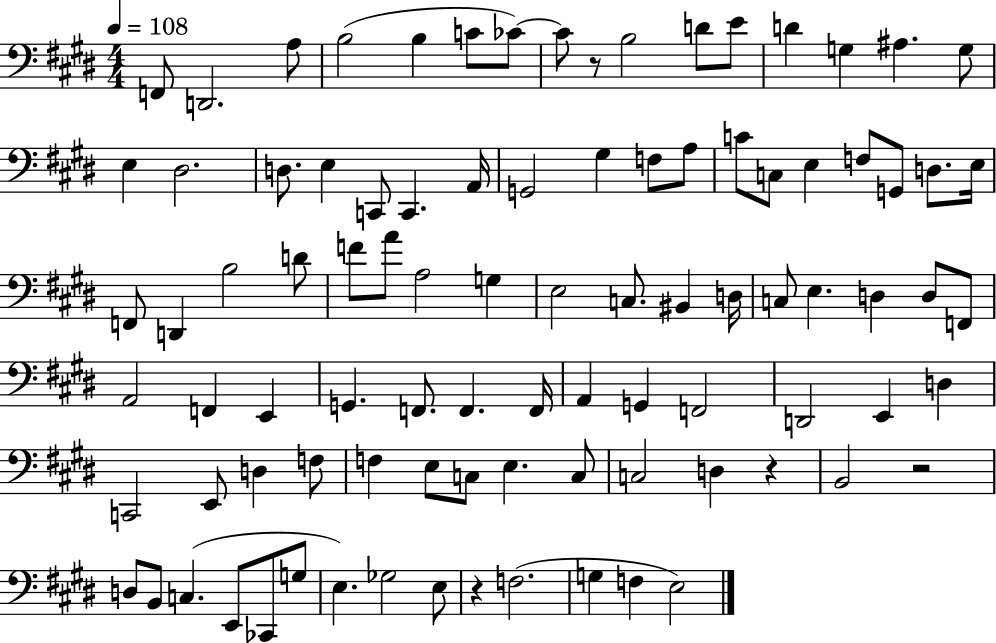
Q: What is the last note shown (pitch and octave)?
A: E3